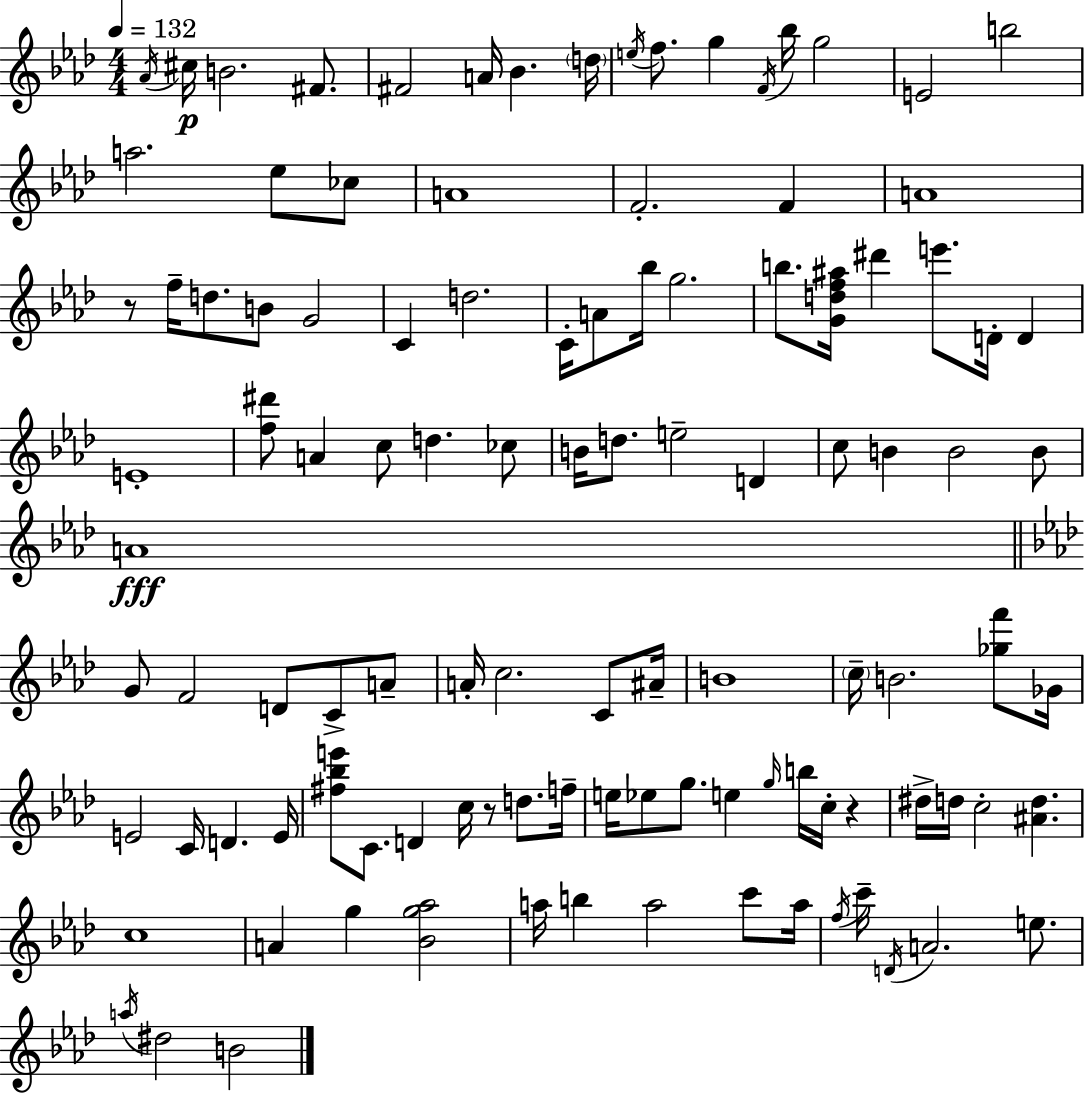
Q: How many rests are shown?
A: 3